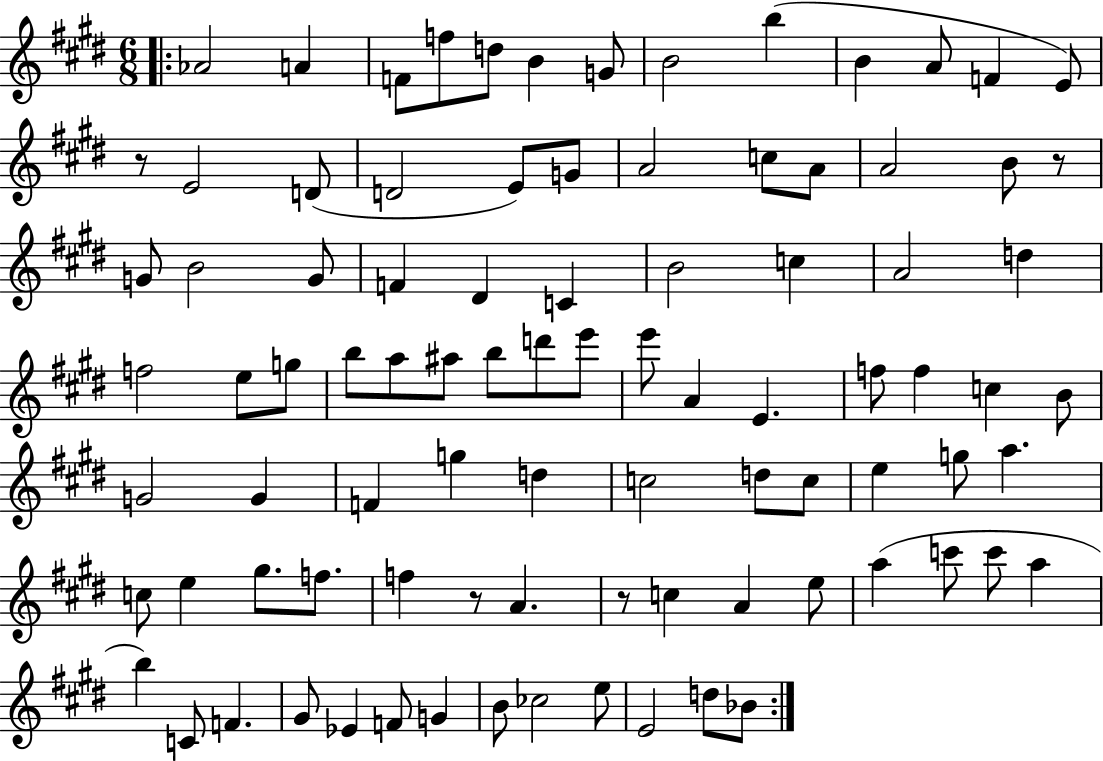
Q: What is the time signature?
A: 6/8